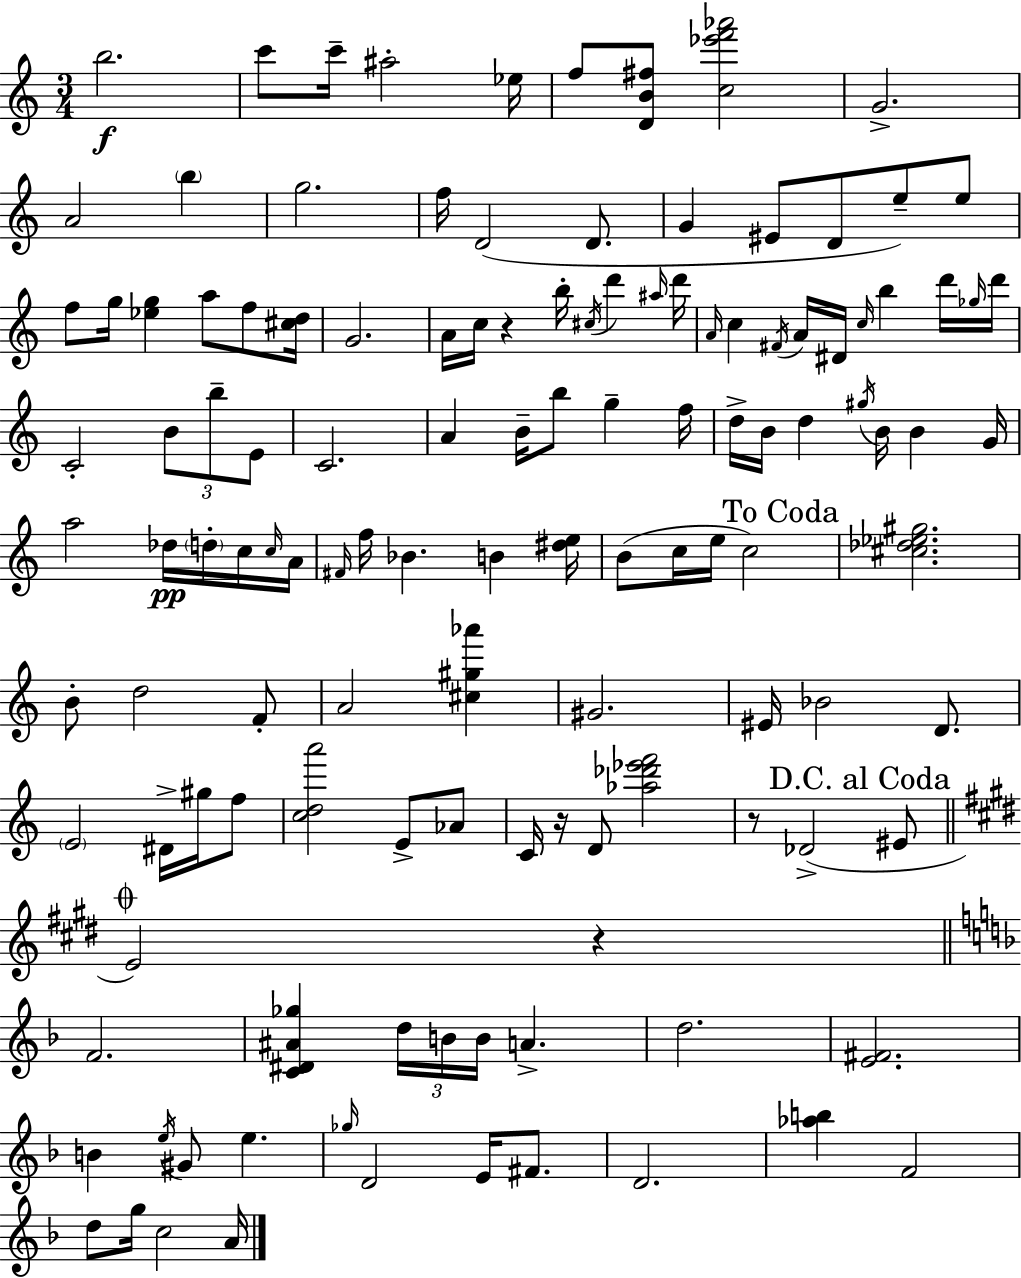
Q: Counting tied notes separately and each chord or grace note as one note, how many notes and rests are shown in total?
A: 126